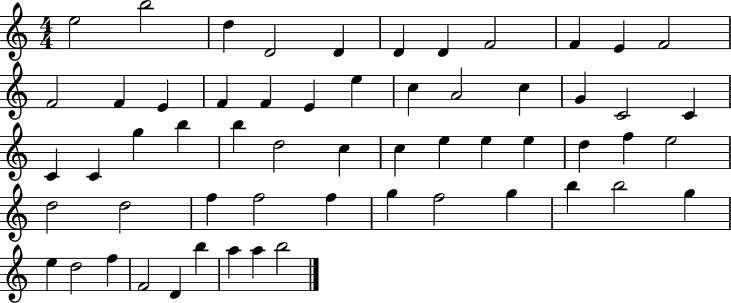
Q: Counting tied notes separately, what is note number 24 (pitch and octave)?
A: C4